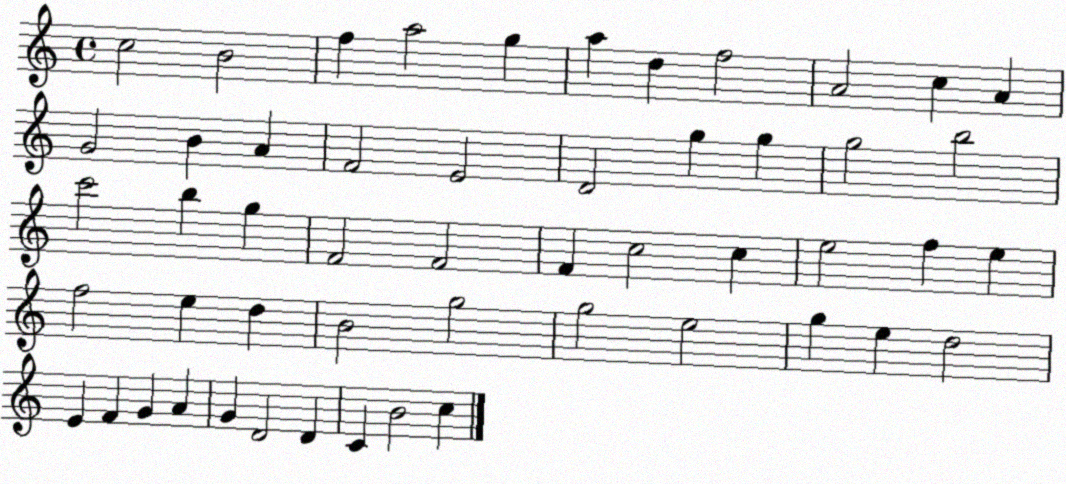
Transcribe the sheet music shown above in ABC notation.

X:1
T:
M:C
L:1/8
K:C
c4 B4 | f2 a4 g2 | a2 d2 f4 | A4 c2 A2 |
G4 B2 A2 | F4 E4 | D4 g2 g2 | g4 b4 |
c'4 b2 g2 | F4 F4 | F2 c4 c2 | e4 f2 e2 |
f4 e2 d2 | B4 g4 | g4 e4 | g2 e2 d4 |
E2 F2 G2 A2 | G2 D4 D2 | C2 B4 c2 |]